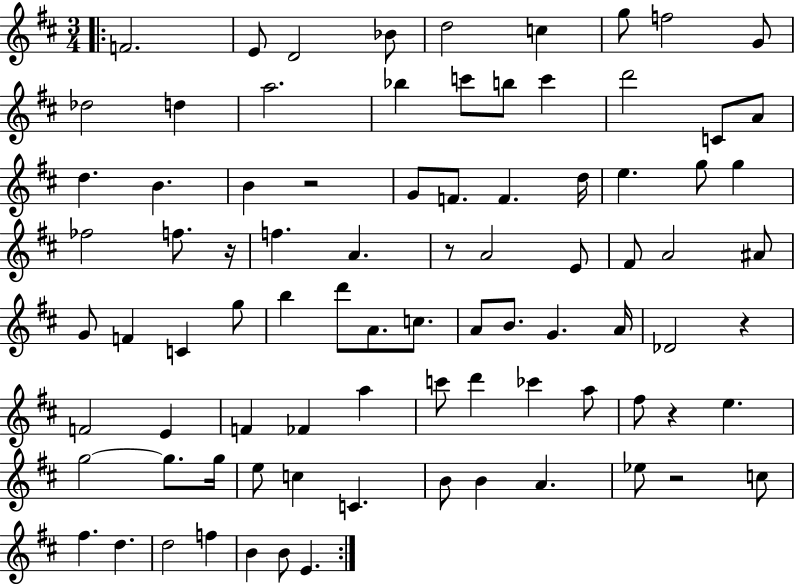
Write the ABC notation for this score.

X:1
T:
M:3/4
L:1/8
K:D
|: =F6 | E D4 _B | d4 =c2 | g =f4 G |
_d4 =d2 | a6 | _b2 =c' =b =c'2 | d'4 =C A |
d3 B3 | B2 z4 | G =F3/2 =F3 d/2 | e3 g g2 |
_f4 =f3/2 z/2 | =f3 A3 | z A4 E | F A4 ^A |
G =F2 =C2 g | b2 d' A3/2 =c3/2 | A B3/2 G3 A/2 | _D4 z2 |
=F4 E2 | =F2 _F2 a2 | =c' d'2 _c'2 a | f z2 e3 |
g4- g3/2 g/2 | e =c2 =C3 | B B2 A3 | _e z4 =c |
f3 d3 | d4 =f2 | B2 B E3 :|